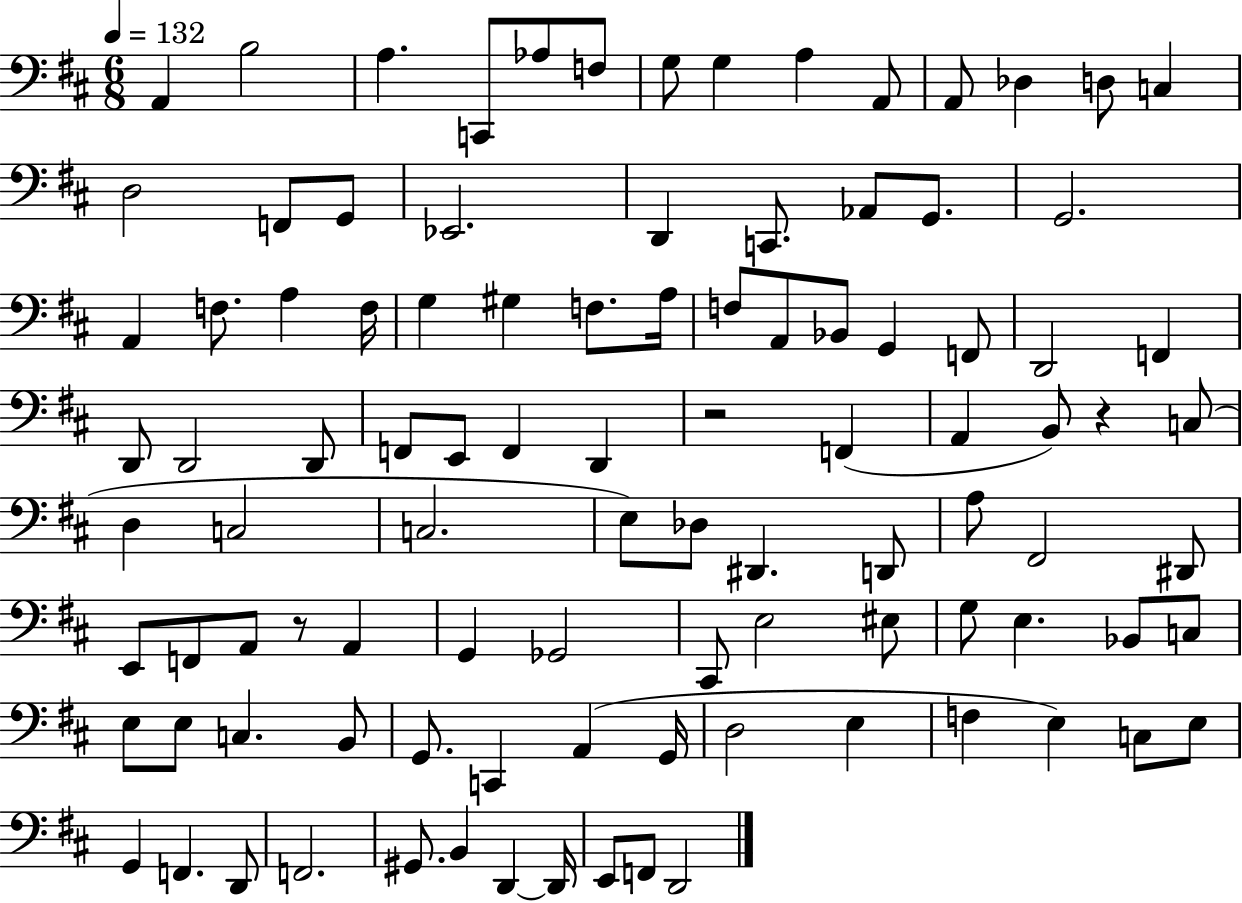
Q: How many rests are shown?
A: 3